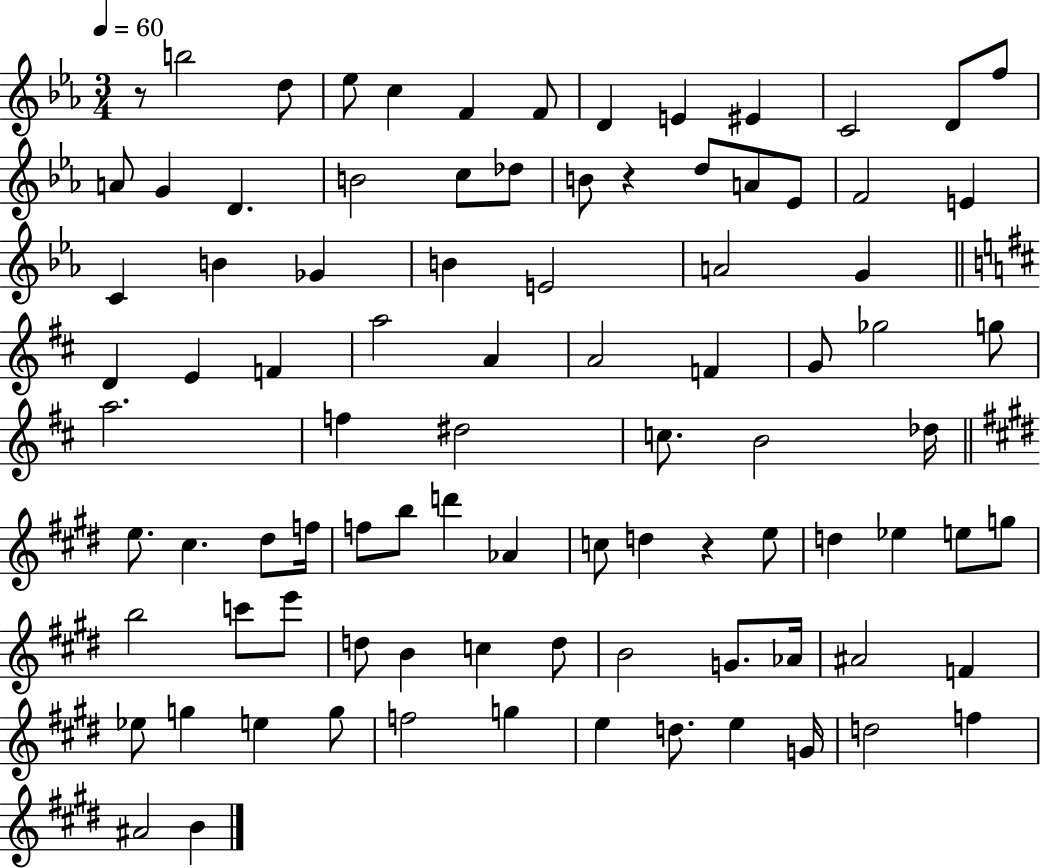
{
  \clef treble
  \numericTimeSignature
  \time 3/4
  \key ees \major
  \tempo 4 = 60
  r8 b''2 d''8 | ees''8 c''4 f'4 f'8 | d'4 e'4 eis'4 | c'2 d'8 f''8 | \break a'8 g'4 d'4. | b'2 c''8 des''8 | b'8 r4 d''8 a'8 ees'8 | f'2 e'4 | \break c'4 b'4 ges'4 | b'4 e'2 | a'2 g'4 | \bar "||" \break \key b \minor d'4 e'4 f'4 | a''2 a'4 | a'2 f'4 | g'8 ges''2 g''8 | \break a''2. | f''4 dis''2 | c''8. b'2 des''16 | \bar "||" \break \key e \major e''8. cis''4. dis''8 f''16 | f''8 b''8 d'''4 aes'4 | c''8 d''4 r4 e''8 | d''4 ees''4 e''8 g''8 | \break b''2 c'''8 e'''8 | d''8 b'4 c''4 d''8 | b'2 g'8. aes'16 | ais'2 f'4 | \break ees''8 g''4 e''4 g''8 | f''2 g''4 | e''4 d''8. e''4 g'16 | d''2 f''4 | \break ais'2 b'4 | \bar "|."
}